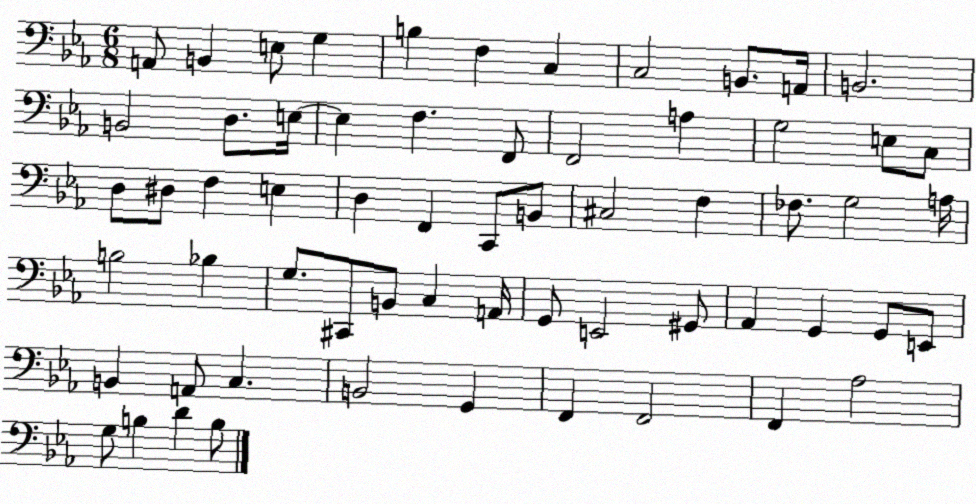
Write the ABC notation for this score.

X:1
T:
M:6/8
L:1/8
K:Eb clef=bass
=A,, =B,,2 =E, G,2 | =B,2 F,2 C,2 | C,4 =B,,3/2 =A,,/2 | =B,,6 |
=B,,4 D,3/2 =E,/2- | =E,2 F,3 F,, | F,,4 =A,2 | G,4 =E, C, |
D, ^D, F,2 =E,2 | D,2 F,,2 C,, =B,, | ^C,4 F,2 | _F,3/2 G,4 =A,/2 |
=B,4 _B,2 | G,3/2 ^C,, =B,, =C,2 =A,,/2 | G,, =E,,4 ^G,, | A,,2 G,,2 G,, =E,, |
=B,,2 =A,, C,3 | =B,,4 G,,2 | F,,2 F,,4 | F,,2 A,4 |
G, =B,2 D2 =B, |]